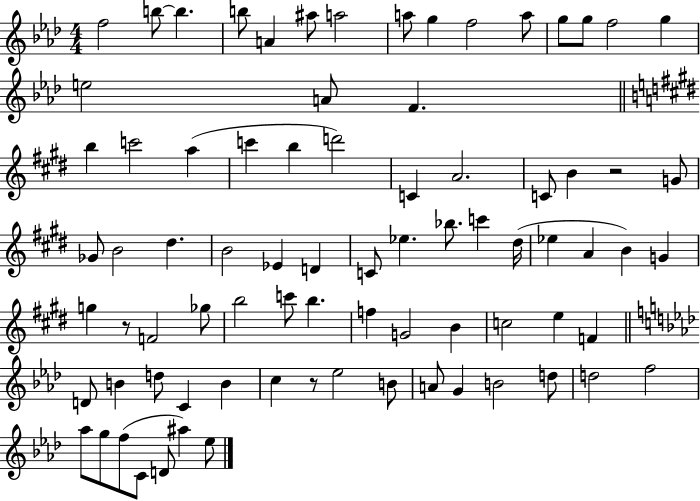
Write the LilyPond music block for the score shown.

{
  \clef treble
  \numericTimeSignature
  \time 4/4
  \key aes \major
  f''2 b''8~ b''4. | b''8 a'4 ais''8 a''2 | a''8 g''4 f''2 a''8 | g''8 g''8 f''2 g''4 | \break e''2 a'8 f'4. | \bar "||" \break \key e \major b''4 c'''2 a''4( | c'''4 b''4 d'''2) | c'4 a'2. | c'8 b'4 r2 g'8 | \break ges'8 b'2 dis''4. | b'2 ees'4 d'4 | c'8 ees''4. bes''8. c'''4 dis''16( | ees''4 a'4 b'4) g'4 | \break g''4 r8 f'2 ges''8 | b''2 c'''8 b''4. | f''4 g'2 b'4 | c''2 e''4 f'4 | \break \bar "||" \break \key aes \major d'8 b'4 d''8 c'4 b'4 | c''4 r8 ees''2 b'8 | a'8 g'4 b'2 d''8 | d''2 f''2 | \break aes''8 g''8 f''8( c'8 d'8 ais''4) ees''8 | \bar "|."
}